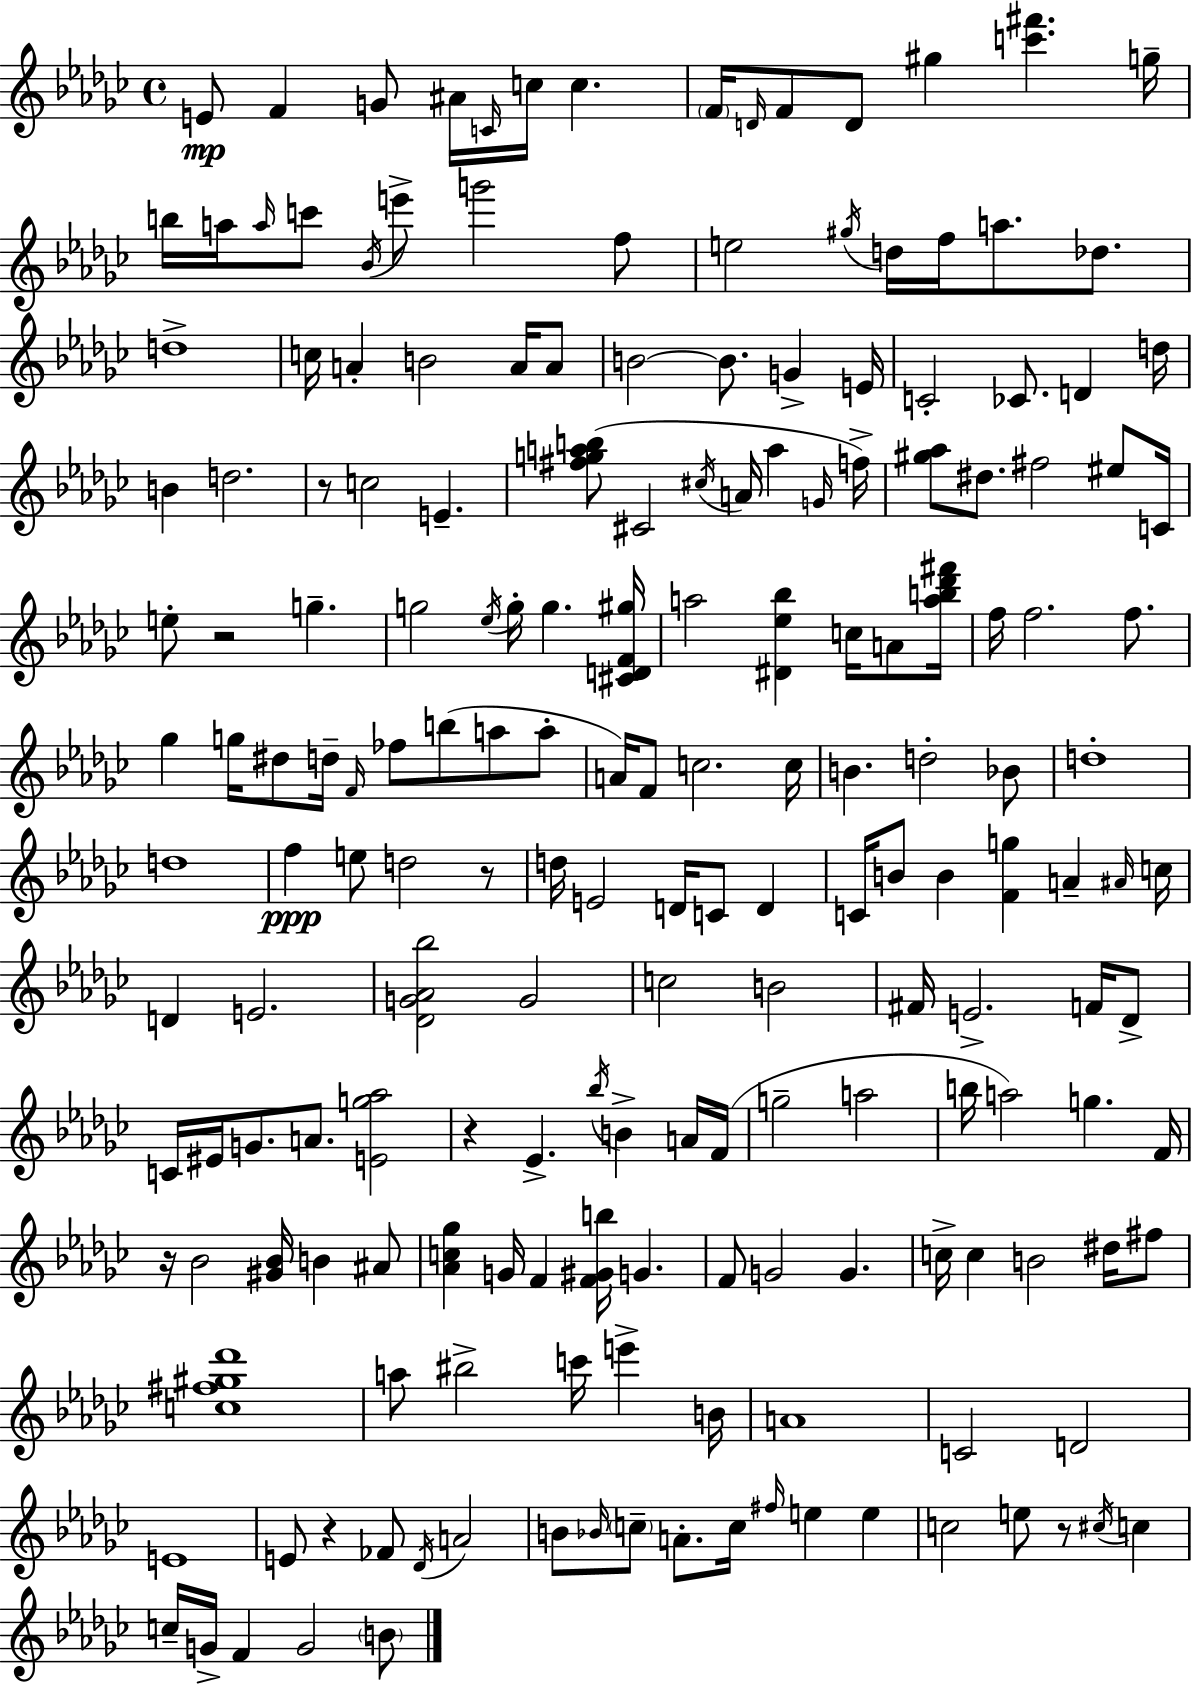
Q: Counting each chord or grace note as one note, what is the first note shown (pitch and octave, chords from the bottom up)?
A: E4